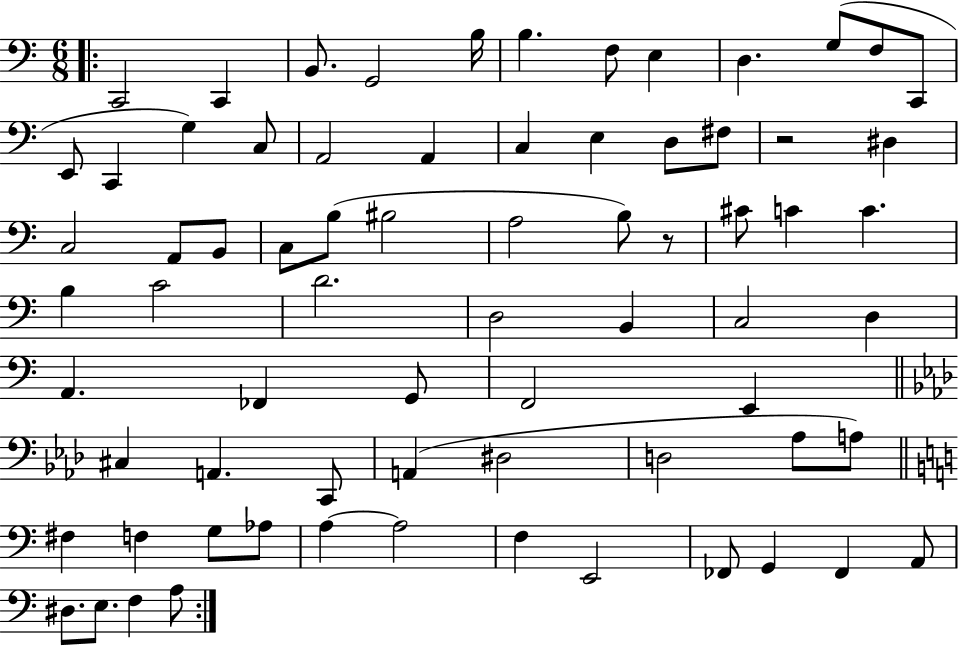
{
  \clef bass
  \numericTimeSignature
  \time 6/8
  \key c \major
  \repeat volta 2 { \bar ".|:" c,2 c,4 | b,8. g,2 b16 | b4. f8 e4 | d4. g8( f8 c,8 | \break e,8 c,4 g4) c8 | a,2 a,4 | c4 e4 d8 fis8 | r2 dis4 | \break c2 a,8 b,8 | c8 b8( bis2 | a2 b8) r8 | cis'8 c'4 c'4. | \break b4 c'2 | d'2. | d2 b,4 | c2 d4 | \break a,4. fes,4 g,8 | f,2 e,4 | \bar "||" \break \key aes \major cis4 a,4. c,8 | a,4( dis2 | d2 aes8 a8) | \bar "||" \break \key c \major fis4 f4 g8 aes8 | a4~ a2 | f4 e,2 | fes,8 g,4 fes,4 a,8 | \break dis8. e8. f4 a8 | }
}